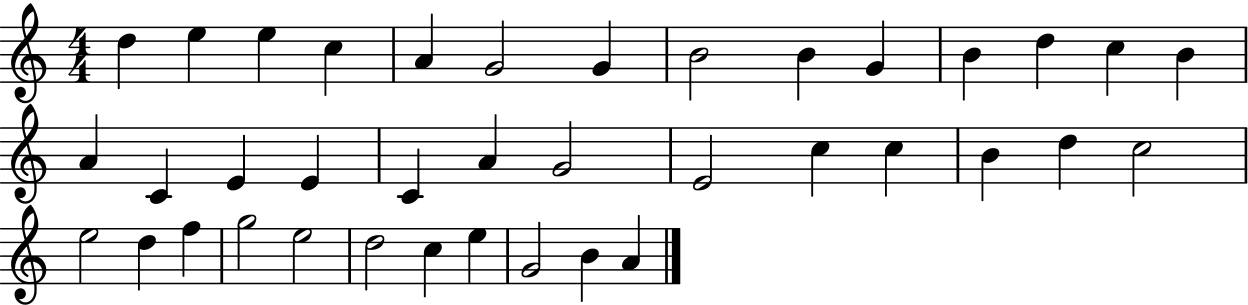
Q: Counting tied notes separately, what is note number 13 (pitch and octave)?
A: C5